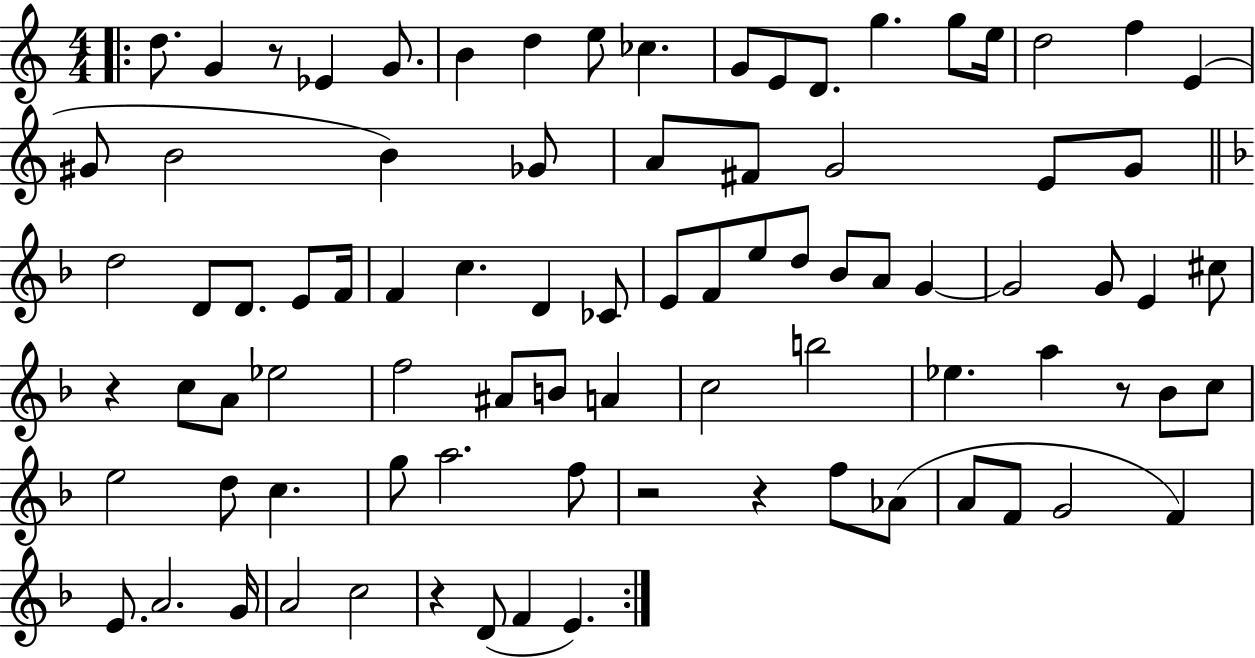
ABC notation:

X:1
T:
M:4/4
L:1/8
K:C
|: d3/2 G2 z _E2 G3/2 | B2 d2 e _c3 | G E D3/2 g3 g e/2 | d4 f2 (E2 |
^G B4 B2) _G | A ^F G4 E G ||
K:F
d4 D D3/2 E F/2 | F2 c3 D2 _C | E F e d B A G2- | G4 G E2 ^c |
z2 c A _e4 | f4 ^A =B =A2 | c4 =b4 | _e3 a2 z B c |
e4 d c3 | g a6 f | z4 z2 f (_A | A F G4 F2) |
E3/2 A6 G/2 | A4 c4 | z2 (D F2 E3) :|